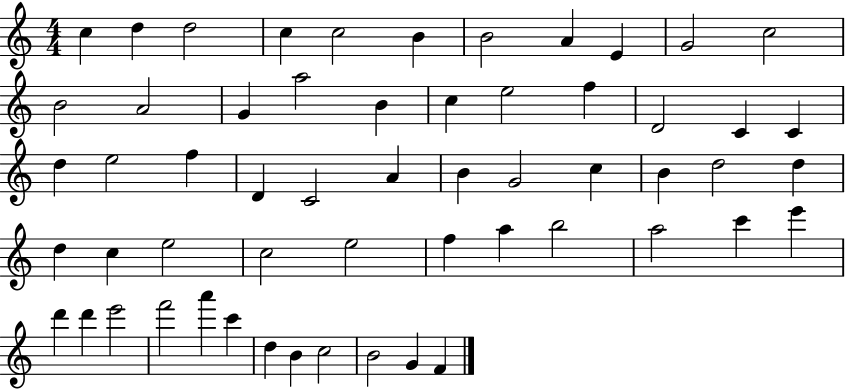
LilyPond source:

{
  \clef treble
  \numericTimeSignature
  \time 4/4
  \key c \major
  c''4 d''4 d''2 | c''4 c''2 b'4 | b'2 a'4 e'4 | g'2 c''2 | \break b'2 a'2 | g'4 a''2 b'4 | c''4 e''2 f''4 | d'2 c'4 c'4 | \break d''4 e''2 f''4 | d'4 c'2 a'4 | b'4 g'2 c''4 | b'4 d''2 d''4 | \break d''4 c''4 e''2 | c''2 e''2 | f''4 a''4 b''2 | a''2 c'''4 e'''4 | \break d'''4 d'''4 e'''2 | f'''2 a'''4 c'''4 | d''4 b'4 c''2 | b'2 g'4 f'4 | \break \bar "|."
}